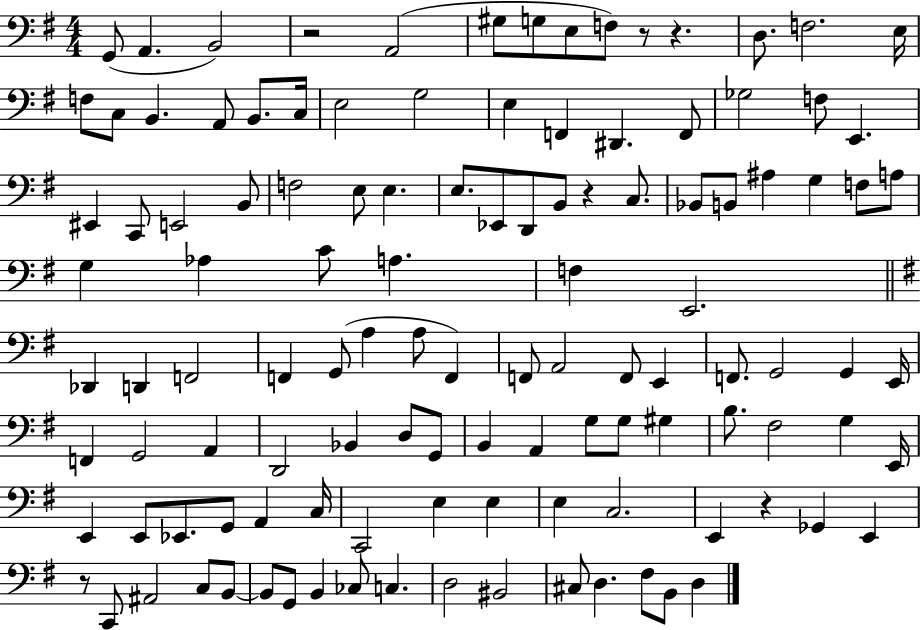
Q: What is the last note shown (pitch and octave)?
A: D3